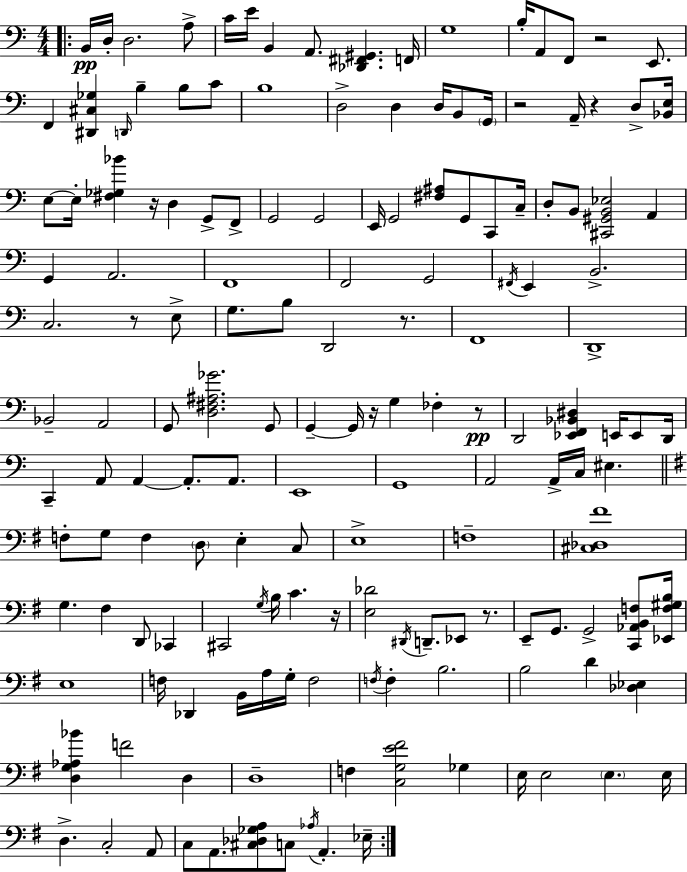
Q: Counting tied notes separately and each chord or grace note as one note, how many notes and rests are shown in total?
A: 158